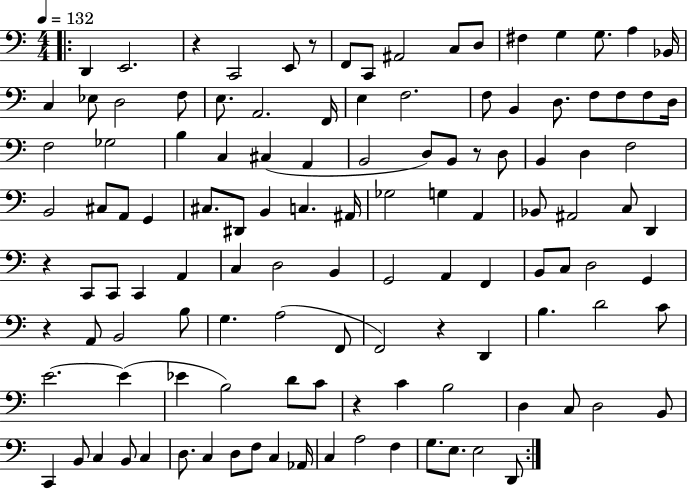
{
  \clef bass
  \numericTimeSignature
  \time 4/4
  \key c \major
  \tempo 4 = 132
  \repeat volta 2 { \bar ".|:" d,4 e,2. | r4 c,2 e,8 r8 | f,8 c,8 ais,2 c8 d8 | fis4 g4 g8. a4 bes,16 | \break c4 ees8 d2 f8 | e8. a,2. f,16 | e4 f2. | f8 b,4 d8. f8 f8 f8 d16 | \break f2 ges2 | b4 c4 cis4( a,4 | b,2 d8) b,8 r8 d8 | b,4 d4 f2 | \break b,2 cis8 a,8 g,4 | cis8. dis,8 b,4 c4. ais,16 | ges2 g4 a,4 | bes,8 ais,2 c8 d,4 | \break r4 c,8 c,8 c,4 a,4 | c4 d2 b,4 | g,2 a,4 f,4 | b,8 c8 d2 g,4 | \break r4 a,8 b,2 b8 | g4. a2( f,8 | f,2) r4 d,4 | b4. d'2 c'8 | \break e'2.~ e'4( | ees'4 b2) d'8 c'8 | r4 c'4 b2 | d4 c8 d2 b,8 | \break c,4 b,8 c4 b,8 c4 | d8. c4 d8 f8 c4 aes,16 | c4 a2 f4 | g8. e8. e2 d,8 | \break }
}